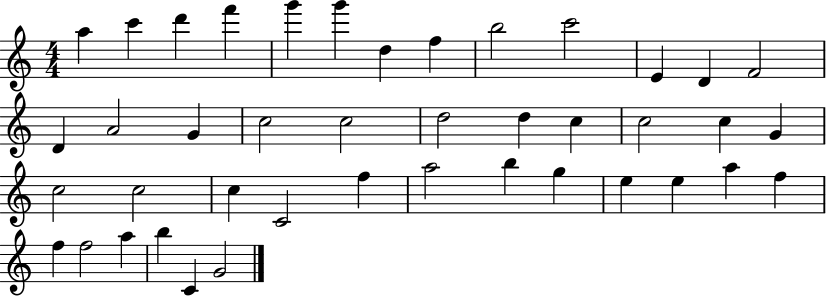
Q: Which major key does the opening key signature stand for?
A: C major